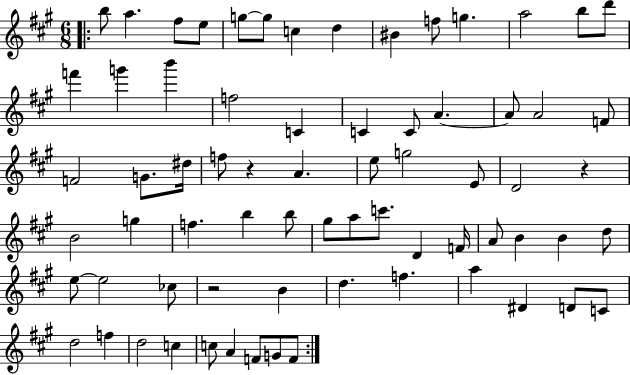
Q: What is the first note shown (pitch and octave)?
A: B5